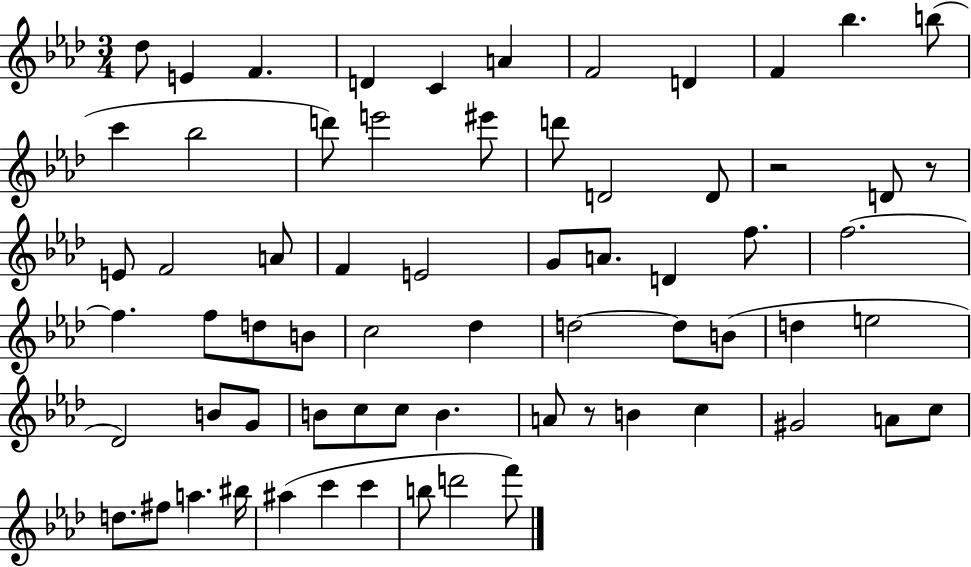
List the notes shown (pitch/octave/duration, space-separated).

Db5/e E4/q F4/q. D4/q C4/q A4/q F4/h D4/q F4/q Bb5/q. B5/e C6/q Bb5/h D6/e E6/h E#6/e D6/e D4/h D4/e R/h D4/e R/e E4/e F4/h A4/e F4/q E4/h G4/e A4/e. D4/q F5/e. F5/h. F5/q. F5/e D5/e B4/e C5/h Db5/q D5/h D5/e B4/e D5/q E5/h Db4/h B4/e G4/e B4/e C5/e C5/e B4/q. A4/e R/e B4/q C5/q G#4/h A4/e C5/e D5/e. F#5/e A5/q. B#5/s A#5/q C6/q C6/q B5/e D6/h F6/e